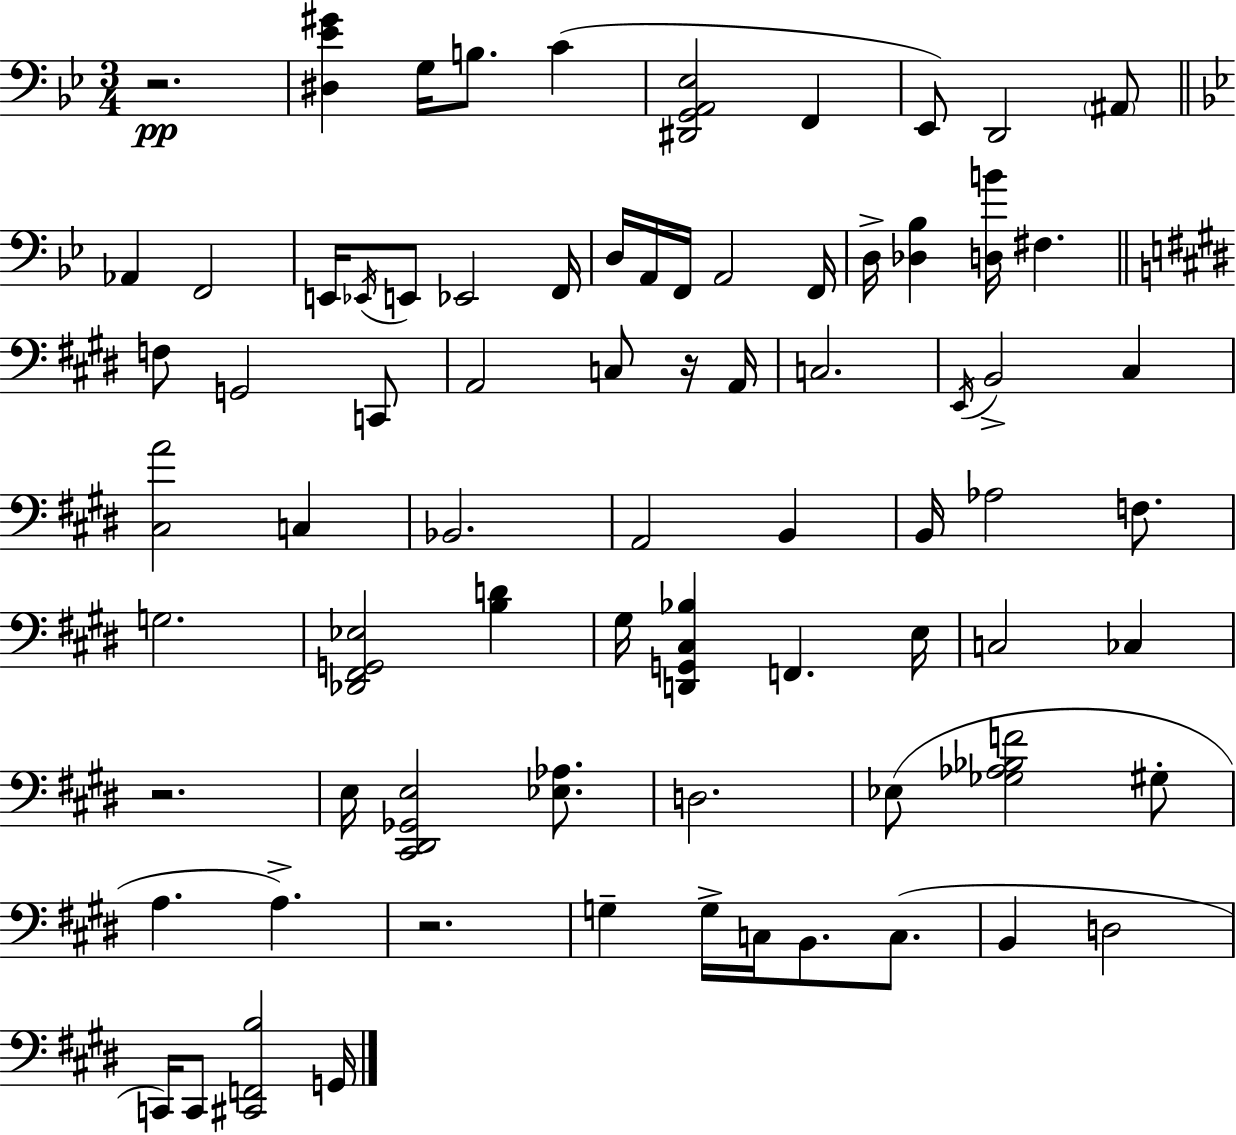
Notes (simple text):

R/h. [D#3,Eb4,G#4]/q G3/s B3/e. C4/q [D#2,G2,A2,Eb3]/h F2/q Eb2/e D2/h A#2/e Ab2/q F2/h E2/s {Eb2/s} E2/e Eb2/h F2/s D3/s A2/s F2/s A2/h F2/s D3/s [Db3,Bb3]/q [D3,B4]/s F#3/q. F3/e G2/h C2/e A2/h C3/e R/s A2/s C3/h. {E2/s} B2/h C#3/q [C#3,A4]/h C3/q Bb2/h. A2/h B2/q B2/s Ab3/h F3/e. G3/h. [Db2,F#2,G2,Eb3]/h [B3,D4]/q G#3/s [D2,G2,C#3,Bb3]/q F2/q. E3/s C3/h Cb3/q R/h. E3/s [C#2,D#2,Gb2,E3]/h [Eb3,Ab3]/e. D3/h. Eb3/e [Gb3,Ab3,Bb3,F4]/h G#3/e A3/q. A3/q. R/h. G3/q G3/s C3/s B2/e. C3/e. B2/q D3/h C2/s C2/e [C#2,F2,B3]/h G2/s